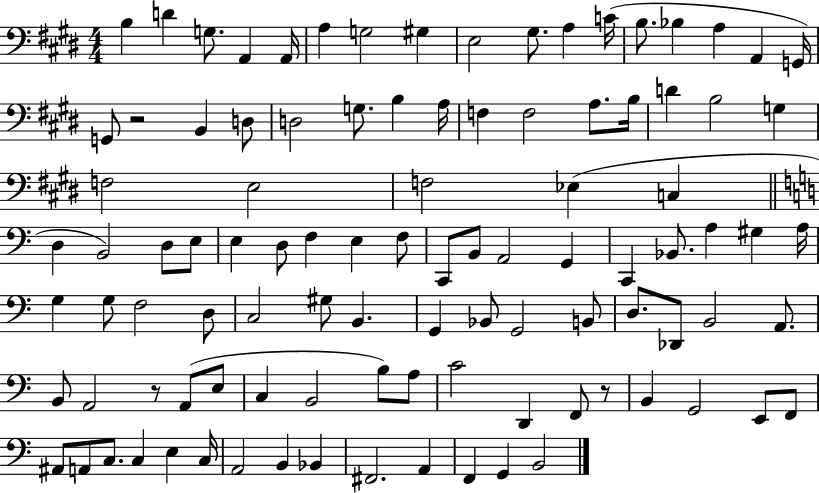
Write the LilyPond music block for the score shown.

{
  \clef bass
  \numericTimeSignature
  \time 4/4
  \key e \major
  b4 d'4 g8. a,4 a,16 | a4 g2 gis4 | e2 gis8. a4 c'16( | b8. bes4 a4 a,4 g,16) | \break g,8 r2 b,4 d8 | d2 g8. b4 a16 | f4 f2 a8. b16 | d'4 b2 g4 | \break f2 e2 | f2 ees4( c4 | \bar "||" \break \key a \minor d4 b,2) d8 e8 | e4 d8 f4 e4 f8 | c,8 b,8 a,2 g,4 | c,4 bes,8. a4 gis4 a16 | \break g4 g8 f2 d8 | c2 gis8 b,4. | g,4 bes,8 g,2 b,8 | d8. des,8 b,2 a,8. | \break b,8 a,2 r8 a,8( e8 | c4 b,2 b8) a8 | c'2 d,4 f,8 r8 | b,4 g,2 e,8 f,8 | \break ais,8 a,8 c8. c4 e4 c16 | a,2 b,4 bes,4 | fis,2. a,4 | f,4 g,4 b,2 | \break \bar "|."
}